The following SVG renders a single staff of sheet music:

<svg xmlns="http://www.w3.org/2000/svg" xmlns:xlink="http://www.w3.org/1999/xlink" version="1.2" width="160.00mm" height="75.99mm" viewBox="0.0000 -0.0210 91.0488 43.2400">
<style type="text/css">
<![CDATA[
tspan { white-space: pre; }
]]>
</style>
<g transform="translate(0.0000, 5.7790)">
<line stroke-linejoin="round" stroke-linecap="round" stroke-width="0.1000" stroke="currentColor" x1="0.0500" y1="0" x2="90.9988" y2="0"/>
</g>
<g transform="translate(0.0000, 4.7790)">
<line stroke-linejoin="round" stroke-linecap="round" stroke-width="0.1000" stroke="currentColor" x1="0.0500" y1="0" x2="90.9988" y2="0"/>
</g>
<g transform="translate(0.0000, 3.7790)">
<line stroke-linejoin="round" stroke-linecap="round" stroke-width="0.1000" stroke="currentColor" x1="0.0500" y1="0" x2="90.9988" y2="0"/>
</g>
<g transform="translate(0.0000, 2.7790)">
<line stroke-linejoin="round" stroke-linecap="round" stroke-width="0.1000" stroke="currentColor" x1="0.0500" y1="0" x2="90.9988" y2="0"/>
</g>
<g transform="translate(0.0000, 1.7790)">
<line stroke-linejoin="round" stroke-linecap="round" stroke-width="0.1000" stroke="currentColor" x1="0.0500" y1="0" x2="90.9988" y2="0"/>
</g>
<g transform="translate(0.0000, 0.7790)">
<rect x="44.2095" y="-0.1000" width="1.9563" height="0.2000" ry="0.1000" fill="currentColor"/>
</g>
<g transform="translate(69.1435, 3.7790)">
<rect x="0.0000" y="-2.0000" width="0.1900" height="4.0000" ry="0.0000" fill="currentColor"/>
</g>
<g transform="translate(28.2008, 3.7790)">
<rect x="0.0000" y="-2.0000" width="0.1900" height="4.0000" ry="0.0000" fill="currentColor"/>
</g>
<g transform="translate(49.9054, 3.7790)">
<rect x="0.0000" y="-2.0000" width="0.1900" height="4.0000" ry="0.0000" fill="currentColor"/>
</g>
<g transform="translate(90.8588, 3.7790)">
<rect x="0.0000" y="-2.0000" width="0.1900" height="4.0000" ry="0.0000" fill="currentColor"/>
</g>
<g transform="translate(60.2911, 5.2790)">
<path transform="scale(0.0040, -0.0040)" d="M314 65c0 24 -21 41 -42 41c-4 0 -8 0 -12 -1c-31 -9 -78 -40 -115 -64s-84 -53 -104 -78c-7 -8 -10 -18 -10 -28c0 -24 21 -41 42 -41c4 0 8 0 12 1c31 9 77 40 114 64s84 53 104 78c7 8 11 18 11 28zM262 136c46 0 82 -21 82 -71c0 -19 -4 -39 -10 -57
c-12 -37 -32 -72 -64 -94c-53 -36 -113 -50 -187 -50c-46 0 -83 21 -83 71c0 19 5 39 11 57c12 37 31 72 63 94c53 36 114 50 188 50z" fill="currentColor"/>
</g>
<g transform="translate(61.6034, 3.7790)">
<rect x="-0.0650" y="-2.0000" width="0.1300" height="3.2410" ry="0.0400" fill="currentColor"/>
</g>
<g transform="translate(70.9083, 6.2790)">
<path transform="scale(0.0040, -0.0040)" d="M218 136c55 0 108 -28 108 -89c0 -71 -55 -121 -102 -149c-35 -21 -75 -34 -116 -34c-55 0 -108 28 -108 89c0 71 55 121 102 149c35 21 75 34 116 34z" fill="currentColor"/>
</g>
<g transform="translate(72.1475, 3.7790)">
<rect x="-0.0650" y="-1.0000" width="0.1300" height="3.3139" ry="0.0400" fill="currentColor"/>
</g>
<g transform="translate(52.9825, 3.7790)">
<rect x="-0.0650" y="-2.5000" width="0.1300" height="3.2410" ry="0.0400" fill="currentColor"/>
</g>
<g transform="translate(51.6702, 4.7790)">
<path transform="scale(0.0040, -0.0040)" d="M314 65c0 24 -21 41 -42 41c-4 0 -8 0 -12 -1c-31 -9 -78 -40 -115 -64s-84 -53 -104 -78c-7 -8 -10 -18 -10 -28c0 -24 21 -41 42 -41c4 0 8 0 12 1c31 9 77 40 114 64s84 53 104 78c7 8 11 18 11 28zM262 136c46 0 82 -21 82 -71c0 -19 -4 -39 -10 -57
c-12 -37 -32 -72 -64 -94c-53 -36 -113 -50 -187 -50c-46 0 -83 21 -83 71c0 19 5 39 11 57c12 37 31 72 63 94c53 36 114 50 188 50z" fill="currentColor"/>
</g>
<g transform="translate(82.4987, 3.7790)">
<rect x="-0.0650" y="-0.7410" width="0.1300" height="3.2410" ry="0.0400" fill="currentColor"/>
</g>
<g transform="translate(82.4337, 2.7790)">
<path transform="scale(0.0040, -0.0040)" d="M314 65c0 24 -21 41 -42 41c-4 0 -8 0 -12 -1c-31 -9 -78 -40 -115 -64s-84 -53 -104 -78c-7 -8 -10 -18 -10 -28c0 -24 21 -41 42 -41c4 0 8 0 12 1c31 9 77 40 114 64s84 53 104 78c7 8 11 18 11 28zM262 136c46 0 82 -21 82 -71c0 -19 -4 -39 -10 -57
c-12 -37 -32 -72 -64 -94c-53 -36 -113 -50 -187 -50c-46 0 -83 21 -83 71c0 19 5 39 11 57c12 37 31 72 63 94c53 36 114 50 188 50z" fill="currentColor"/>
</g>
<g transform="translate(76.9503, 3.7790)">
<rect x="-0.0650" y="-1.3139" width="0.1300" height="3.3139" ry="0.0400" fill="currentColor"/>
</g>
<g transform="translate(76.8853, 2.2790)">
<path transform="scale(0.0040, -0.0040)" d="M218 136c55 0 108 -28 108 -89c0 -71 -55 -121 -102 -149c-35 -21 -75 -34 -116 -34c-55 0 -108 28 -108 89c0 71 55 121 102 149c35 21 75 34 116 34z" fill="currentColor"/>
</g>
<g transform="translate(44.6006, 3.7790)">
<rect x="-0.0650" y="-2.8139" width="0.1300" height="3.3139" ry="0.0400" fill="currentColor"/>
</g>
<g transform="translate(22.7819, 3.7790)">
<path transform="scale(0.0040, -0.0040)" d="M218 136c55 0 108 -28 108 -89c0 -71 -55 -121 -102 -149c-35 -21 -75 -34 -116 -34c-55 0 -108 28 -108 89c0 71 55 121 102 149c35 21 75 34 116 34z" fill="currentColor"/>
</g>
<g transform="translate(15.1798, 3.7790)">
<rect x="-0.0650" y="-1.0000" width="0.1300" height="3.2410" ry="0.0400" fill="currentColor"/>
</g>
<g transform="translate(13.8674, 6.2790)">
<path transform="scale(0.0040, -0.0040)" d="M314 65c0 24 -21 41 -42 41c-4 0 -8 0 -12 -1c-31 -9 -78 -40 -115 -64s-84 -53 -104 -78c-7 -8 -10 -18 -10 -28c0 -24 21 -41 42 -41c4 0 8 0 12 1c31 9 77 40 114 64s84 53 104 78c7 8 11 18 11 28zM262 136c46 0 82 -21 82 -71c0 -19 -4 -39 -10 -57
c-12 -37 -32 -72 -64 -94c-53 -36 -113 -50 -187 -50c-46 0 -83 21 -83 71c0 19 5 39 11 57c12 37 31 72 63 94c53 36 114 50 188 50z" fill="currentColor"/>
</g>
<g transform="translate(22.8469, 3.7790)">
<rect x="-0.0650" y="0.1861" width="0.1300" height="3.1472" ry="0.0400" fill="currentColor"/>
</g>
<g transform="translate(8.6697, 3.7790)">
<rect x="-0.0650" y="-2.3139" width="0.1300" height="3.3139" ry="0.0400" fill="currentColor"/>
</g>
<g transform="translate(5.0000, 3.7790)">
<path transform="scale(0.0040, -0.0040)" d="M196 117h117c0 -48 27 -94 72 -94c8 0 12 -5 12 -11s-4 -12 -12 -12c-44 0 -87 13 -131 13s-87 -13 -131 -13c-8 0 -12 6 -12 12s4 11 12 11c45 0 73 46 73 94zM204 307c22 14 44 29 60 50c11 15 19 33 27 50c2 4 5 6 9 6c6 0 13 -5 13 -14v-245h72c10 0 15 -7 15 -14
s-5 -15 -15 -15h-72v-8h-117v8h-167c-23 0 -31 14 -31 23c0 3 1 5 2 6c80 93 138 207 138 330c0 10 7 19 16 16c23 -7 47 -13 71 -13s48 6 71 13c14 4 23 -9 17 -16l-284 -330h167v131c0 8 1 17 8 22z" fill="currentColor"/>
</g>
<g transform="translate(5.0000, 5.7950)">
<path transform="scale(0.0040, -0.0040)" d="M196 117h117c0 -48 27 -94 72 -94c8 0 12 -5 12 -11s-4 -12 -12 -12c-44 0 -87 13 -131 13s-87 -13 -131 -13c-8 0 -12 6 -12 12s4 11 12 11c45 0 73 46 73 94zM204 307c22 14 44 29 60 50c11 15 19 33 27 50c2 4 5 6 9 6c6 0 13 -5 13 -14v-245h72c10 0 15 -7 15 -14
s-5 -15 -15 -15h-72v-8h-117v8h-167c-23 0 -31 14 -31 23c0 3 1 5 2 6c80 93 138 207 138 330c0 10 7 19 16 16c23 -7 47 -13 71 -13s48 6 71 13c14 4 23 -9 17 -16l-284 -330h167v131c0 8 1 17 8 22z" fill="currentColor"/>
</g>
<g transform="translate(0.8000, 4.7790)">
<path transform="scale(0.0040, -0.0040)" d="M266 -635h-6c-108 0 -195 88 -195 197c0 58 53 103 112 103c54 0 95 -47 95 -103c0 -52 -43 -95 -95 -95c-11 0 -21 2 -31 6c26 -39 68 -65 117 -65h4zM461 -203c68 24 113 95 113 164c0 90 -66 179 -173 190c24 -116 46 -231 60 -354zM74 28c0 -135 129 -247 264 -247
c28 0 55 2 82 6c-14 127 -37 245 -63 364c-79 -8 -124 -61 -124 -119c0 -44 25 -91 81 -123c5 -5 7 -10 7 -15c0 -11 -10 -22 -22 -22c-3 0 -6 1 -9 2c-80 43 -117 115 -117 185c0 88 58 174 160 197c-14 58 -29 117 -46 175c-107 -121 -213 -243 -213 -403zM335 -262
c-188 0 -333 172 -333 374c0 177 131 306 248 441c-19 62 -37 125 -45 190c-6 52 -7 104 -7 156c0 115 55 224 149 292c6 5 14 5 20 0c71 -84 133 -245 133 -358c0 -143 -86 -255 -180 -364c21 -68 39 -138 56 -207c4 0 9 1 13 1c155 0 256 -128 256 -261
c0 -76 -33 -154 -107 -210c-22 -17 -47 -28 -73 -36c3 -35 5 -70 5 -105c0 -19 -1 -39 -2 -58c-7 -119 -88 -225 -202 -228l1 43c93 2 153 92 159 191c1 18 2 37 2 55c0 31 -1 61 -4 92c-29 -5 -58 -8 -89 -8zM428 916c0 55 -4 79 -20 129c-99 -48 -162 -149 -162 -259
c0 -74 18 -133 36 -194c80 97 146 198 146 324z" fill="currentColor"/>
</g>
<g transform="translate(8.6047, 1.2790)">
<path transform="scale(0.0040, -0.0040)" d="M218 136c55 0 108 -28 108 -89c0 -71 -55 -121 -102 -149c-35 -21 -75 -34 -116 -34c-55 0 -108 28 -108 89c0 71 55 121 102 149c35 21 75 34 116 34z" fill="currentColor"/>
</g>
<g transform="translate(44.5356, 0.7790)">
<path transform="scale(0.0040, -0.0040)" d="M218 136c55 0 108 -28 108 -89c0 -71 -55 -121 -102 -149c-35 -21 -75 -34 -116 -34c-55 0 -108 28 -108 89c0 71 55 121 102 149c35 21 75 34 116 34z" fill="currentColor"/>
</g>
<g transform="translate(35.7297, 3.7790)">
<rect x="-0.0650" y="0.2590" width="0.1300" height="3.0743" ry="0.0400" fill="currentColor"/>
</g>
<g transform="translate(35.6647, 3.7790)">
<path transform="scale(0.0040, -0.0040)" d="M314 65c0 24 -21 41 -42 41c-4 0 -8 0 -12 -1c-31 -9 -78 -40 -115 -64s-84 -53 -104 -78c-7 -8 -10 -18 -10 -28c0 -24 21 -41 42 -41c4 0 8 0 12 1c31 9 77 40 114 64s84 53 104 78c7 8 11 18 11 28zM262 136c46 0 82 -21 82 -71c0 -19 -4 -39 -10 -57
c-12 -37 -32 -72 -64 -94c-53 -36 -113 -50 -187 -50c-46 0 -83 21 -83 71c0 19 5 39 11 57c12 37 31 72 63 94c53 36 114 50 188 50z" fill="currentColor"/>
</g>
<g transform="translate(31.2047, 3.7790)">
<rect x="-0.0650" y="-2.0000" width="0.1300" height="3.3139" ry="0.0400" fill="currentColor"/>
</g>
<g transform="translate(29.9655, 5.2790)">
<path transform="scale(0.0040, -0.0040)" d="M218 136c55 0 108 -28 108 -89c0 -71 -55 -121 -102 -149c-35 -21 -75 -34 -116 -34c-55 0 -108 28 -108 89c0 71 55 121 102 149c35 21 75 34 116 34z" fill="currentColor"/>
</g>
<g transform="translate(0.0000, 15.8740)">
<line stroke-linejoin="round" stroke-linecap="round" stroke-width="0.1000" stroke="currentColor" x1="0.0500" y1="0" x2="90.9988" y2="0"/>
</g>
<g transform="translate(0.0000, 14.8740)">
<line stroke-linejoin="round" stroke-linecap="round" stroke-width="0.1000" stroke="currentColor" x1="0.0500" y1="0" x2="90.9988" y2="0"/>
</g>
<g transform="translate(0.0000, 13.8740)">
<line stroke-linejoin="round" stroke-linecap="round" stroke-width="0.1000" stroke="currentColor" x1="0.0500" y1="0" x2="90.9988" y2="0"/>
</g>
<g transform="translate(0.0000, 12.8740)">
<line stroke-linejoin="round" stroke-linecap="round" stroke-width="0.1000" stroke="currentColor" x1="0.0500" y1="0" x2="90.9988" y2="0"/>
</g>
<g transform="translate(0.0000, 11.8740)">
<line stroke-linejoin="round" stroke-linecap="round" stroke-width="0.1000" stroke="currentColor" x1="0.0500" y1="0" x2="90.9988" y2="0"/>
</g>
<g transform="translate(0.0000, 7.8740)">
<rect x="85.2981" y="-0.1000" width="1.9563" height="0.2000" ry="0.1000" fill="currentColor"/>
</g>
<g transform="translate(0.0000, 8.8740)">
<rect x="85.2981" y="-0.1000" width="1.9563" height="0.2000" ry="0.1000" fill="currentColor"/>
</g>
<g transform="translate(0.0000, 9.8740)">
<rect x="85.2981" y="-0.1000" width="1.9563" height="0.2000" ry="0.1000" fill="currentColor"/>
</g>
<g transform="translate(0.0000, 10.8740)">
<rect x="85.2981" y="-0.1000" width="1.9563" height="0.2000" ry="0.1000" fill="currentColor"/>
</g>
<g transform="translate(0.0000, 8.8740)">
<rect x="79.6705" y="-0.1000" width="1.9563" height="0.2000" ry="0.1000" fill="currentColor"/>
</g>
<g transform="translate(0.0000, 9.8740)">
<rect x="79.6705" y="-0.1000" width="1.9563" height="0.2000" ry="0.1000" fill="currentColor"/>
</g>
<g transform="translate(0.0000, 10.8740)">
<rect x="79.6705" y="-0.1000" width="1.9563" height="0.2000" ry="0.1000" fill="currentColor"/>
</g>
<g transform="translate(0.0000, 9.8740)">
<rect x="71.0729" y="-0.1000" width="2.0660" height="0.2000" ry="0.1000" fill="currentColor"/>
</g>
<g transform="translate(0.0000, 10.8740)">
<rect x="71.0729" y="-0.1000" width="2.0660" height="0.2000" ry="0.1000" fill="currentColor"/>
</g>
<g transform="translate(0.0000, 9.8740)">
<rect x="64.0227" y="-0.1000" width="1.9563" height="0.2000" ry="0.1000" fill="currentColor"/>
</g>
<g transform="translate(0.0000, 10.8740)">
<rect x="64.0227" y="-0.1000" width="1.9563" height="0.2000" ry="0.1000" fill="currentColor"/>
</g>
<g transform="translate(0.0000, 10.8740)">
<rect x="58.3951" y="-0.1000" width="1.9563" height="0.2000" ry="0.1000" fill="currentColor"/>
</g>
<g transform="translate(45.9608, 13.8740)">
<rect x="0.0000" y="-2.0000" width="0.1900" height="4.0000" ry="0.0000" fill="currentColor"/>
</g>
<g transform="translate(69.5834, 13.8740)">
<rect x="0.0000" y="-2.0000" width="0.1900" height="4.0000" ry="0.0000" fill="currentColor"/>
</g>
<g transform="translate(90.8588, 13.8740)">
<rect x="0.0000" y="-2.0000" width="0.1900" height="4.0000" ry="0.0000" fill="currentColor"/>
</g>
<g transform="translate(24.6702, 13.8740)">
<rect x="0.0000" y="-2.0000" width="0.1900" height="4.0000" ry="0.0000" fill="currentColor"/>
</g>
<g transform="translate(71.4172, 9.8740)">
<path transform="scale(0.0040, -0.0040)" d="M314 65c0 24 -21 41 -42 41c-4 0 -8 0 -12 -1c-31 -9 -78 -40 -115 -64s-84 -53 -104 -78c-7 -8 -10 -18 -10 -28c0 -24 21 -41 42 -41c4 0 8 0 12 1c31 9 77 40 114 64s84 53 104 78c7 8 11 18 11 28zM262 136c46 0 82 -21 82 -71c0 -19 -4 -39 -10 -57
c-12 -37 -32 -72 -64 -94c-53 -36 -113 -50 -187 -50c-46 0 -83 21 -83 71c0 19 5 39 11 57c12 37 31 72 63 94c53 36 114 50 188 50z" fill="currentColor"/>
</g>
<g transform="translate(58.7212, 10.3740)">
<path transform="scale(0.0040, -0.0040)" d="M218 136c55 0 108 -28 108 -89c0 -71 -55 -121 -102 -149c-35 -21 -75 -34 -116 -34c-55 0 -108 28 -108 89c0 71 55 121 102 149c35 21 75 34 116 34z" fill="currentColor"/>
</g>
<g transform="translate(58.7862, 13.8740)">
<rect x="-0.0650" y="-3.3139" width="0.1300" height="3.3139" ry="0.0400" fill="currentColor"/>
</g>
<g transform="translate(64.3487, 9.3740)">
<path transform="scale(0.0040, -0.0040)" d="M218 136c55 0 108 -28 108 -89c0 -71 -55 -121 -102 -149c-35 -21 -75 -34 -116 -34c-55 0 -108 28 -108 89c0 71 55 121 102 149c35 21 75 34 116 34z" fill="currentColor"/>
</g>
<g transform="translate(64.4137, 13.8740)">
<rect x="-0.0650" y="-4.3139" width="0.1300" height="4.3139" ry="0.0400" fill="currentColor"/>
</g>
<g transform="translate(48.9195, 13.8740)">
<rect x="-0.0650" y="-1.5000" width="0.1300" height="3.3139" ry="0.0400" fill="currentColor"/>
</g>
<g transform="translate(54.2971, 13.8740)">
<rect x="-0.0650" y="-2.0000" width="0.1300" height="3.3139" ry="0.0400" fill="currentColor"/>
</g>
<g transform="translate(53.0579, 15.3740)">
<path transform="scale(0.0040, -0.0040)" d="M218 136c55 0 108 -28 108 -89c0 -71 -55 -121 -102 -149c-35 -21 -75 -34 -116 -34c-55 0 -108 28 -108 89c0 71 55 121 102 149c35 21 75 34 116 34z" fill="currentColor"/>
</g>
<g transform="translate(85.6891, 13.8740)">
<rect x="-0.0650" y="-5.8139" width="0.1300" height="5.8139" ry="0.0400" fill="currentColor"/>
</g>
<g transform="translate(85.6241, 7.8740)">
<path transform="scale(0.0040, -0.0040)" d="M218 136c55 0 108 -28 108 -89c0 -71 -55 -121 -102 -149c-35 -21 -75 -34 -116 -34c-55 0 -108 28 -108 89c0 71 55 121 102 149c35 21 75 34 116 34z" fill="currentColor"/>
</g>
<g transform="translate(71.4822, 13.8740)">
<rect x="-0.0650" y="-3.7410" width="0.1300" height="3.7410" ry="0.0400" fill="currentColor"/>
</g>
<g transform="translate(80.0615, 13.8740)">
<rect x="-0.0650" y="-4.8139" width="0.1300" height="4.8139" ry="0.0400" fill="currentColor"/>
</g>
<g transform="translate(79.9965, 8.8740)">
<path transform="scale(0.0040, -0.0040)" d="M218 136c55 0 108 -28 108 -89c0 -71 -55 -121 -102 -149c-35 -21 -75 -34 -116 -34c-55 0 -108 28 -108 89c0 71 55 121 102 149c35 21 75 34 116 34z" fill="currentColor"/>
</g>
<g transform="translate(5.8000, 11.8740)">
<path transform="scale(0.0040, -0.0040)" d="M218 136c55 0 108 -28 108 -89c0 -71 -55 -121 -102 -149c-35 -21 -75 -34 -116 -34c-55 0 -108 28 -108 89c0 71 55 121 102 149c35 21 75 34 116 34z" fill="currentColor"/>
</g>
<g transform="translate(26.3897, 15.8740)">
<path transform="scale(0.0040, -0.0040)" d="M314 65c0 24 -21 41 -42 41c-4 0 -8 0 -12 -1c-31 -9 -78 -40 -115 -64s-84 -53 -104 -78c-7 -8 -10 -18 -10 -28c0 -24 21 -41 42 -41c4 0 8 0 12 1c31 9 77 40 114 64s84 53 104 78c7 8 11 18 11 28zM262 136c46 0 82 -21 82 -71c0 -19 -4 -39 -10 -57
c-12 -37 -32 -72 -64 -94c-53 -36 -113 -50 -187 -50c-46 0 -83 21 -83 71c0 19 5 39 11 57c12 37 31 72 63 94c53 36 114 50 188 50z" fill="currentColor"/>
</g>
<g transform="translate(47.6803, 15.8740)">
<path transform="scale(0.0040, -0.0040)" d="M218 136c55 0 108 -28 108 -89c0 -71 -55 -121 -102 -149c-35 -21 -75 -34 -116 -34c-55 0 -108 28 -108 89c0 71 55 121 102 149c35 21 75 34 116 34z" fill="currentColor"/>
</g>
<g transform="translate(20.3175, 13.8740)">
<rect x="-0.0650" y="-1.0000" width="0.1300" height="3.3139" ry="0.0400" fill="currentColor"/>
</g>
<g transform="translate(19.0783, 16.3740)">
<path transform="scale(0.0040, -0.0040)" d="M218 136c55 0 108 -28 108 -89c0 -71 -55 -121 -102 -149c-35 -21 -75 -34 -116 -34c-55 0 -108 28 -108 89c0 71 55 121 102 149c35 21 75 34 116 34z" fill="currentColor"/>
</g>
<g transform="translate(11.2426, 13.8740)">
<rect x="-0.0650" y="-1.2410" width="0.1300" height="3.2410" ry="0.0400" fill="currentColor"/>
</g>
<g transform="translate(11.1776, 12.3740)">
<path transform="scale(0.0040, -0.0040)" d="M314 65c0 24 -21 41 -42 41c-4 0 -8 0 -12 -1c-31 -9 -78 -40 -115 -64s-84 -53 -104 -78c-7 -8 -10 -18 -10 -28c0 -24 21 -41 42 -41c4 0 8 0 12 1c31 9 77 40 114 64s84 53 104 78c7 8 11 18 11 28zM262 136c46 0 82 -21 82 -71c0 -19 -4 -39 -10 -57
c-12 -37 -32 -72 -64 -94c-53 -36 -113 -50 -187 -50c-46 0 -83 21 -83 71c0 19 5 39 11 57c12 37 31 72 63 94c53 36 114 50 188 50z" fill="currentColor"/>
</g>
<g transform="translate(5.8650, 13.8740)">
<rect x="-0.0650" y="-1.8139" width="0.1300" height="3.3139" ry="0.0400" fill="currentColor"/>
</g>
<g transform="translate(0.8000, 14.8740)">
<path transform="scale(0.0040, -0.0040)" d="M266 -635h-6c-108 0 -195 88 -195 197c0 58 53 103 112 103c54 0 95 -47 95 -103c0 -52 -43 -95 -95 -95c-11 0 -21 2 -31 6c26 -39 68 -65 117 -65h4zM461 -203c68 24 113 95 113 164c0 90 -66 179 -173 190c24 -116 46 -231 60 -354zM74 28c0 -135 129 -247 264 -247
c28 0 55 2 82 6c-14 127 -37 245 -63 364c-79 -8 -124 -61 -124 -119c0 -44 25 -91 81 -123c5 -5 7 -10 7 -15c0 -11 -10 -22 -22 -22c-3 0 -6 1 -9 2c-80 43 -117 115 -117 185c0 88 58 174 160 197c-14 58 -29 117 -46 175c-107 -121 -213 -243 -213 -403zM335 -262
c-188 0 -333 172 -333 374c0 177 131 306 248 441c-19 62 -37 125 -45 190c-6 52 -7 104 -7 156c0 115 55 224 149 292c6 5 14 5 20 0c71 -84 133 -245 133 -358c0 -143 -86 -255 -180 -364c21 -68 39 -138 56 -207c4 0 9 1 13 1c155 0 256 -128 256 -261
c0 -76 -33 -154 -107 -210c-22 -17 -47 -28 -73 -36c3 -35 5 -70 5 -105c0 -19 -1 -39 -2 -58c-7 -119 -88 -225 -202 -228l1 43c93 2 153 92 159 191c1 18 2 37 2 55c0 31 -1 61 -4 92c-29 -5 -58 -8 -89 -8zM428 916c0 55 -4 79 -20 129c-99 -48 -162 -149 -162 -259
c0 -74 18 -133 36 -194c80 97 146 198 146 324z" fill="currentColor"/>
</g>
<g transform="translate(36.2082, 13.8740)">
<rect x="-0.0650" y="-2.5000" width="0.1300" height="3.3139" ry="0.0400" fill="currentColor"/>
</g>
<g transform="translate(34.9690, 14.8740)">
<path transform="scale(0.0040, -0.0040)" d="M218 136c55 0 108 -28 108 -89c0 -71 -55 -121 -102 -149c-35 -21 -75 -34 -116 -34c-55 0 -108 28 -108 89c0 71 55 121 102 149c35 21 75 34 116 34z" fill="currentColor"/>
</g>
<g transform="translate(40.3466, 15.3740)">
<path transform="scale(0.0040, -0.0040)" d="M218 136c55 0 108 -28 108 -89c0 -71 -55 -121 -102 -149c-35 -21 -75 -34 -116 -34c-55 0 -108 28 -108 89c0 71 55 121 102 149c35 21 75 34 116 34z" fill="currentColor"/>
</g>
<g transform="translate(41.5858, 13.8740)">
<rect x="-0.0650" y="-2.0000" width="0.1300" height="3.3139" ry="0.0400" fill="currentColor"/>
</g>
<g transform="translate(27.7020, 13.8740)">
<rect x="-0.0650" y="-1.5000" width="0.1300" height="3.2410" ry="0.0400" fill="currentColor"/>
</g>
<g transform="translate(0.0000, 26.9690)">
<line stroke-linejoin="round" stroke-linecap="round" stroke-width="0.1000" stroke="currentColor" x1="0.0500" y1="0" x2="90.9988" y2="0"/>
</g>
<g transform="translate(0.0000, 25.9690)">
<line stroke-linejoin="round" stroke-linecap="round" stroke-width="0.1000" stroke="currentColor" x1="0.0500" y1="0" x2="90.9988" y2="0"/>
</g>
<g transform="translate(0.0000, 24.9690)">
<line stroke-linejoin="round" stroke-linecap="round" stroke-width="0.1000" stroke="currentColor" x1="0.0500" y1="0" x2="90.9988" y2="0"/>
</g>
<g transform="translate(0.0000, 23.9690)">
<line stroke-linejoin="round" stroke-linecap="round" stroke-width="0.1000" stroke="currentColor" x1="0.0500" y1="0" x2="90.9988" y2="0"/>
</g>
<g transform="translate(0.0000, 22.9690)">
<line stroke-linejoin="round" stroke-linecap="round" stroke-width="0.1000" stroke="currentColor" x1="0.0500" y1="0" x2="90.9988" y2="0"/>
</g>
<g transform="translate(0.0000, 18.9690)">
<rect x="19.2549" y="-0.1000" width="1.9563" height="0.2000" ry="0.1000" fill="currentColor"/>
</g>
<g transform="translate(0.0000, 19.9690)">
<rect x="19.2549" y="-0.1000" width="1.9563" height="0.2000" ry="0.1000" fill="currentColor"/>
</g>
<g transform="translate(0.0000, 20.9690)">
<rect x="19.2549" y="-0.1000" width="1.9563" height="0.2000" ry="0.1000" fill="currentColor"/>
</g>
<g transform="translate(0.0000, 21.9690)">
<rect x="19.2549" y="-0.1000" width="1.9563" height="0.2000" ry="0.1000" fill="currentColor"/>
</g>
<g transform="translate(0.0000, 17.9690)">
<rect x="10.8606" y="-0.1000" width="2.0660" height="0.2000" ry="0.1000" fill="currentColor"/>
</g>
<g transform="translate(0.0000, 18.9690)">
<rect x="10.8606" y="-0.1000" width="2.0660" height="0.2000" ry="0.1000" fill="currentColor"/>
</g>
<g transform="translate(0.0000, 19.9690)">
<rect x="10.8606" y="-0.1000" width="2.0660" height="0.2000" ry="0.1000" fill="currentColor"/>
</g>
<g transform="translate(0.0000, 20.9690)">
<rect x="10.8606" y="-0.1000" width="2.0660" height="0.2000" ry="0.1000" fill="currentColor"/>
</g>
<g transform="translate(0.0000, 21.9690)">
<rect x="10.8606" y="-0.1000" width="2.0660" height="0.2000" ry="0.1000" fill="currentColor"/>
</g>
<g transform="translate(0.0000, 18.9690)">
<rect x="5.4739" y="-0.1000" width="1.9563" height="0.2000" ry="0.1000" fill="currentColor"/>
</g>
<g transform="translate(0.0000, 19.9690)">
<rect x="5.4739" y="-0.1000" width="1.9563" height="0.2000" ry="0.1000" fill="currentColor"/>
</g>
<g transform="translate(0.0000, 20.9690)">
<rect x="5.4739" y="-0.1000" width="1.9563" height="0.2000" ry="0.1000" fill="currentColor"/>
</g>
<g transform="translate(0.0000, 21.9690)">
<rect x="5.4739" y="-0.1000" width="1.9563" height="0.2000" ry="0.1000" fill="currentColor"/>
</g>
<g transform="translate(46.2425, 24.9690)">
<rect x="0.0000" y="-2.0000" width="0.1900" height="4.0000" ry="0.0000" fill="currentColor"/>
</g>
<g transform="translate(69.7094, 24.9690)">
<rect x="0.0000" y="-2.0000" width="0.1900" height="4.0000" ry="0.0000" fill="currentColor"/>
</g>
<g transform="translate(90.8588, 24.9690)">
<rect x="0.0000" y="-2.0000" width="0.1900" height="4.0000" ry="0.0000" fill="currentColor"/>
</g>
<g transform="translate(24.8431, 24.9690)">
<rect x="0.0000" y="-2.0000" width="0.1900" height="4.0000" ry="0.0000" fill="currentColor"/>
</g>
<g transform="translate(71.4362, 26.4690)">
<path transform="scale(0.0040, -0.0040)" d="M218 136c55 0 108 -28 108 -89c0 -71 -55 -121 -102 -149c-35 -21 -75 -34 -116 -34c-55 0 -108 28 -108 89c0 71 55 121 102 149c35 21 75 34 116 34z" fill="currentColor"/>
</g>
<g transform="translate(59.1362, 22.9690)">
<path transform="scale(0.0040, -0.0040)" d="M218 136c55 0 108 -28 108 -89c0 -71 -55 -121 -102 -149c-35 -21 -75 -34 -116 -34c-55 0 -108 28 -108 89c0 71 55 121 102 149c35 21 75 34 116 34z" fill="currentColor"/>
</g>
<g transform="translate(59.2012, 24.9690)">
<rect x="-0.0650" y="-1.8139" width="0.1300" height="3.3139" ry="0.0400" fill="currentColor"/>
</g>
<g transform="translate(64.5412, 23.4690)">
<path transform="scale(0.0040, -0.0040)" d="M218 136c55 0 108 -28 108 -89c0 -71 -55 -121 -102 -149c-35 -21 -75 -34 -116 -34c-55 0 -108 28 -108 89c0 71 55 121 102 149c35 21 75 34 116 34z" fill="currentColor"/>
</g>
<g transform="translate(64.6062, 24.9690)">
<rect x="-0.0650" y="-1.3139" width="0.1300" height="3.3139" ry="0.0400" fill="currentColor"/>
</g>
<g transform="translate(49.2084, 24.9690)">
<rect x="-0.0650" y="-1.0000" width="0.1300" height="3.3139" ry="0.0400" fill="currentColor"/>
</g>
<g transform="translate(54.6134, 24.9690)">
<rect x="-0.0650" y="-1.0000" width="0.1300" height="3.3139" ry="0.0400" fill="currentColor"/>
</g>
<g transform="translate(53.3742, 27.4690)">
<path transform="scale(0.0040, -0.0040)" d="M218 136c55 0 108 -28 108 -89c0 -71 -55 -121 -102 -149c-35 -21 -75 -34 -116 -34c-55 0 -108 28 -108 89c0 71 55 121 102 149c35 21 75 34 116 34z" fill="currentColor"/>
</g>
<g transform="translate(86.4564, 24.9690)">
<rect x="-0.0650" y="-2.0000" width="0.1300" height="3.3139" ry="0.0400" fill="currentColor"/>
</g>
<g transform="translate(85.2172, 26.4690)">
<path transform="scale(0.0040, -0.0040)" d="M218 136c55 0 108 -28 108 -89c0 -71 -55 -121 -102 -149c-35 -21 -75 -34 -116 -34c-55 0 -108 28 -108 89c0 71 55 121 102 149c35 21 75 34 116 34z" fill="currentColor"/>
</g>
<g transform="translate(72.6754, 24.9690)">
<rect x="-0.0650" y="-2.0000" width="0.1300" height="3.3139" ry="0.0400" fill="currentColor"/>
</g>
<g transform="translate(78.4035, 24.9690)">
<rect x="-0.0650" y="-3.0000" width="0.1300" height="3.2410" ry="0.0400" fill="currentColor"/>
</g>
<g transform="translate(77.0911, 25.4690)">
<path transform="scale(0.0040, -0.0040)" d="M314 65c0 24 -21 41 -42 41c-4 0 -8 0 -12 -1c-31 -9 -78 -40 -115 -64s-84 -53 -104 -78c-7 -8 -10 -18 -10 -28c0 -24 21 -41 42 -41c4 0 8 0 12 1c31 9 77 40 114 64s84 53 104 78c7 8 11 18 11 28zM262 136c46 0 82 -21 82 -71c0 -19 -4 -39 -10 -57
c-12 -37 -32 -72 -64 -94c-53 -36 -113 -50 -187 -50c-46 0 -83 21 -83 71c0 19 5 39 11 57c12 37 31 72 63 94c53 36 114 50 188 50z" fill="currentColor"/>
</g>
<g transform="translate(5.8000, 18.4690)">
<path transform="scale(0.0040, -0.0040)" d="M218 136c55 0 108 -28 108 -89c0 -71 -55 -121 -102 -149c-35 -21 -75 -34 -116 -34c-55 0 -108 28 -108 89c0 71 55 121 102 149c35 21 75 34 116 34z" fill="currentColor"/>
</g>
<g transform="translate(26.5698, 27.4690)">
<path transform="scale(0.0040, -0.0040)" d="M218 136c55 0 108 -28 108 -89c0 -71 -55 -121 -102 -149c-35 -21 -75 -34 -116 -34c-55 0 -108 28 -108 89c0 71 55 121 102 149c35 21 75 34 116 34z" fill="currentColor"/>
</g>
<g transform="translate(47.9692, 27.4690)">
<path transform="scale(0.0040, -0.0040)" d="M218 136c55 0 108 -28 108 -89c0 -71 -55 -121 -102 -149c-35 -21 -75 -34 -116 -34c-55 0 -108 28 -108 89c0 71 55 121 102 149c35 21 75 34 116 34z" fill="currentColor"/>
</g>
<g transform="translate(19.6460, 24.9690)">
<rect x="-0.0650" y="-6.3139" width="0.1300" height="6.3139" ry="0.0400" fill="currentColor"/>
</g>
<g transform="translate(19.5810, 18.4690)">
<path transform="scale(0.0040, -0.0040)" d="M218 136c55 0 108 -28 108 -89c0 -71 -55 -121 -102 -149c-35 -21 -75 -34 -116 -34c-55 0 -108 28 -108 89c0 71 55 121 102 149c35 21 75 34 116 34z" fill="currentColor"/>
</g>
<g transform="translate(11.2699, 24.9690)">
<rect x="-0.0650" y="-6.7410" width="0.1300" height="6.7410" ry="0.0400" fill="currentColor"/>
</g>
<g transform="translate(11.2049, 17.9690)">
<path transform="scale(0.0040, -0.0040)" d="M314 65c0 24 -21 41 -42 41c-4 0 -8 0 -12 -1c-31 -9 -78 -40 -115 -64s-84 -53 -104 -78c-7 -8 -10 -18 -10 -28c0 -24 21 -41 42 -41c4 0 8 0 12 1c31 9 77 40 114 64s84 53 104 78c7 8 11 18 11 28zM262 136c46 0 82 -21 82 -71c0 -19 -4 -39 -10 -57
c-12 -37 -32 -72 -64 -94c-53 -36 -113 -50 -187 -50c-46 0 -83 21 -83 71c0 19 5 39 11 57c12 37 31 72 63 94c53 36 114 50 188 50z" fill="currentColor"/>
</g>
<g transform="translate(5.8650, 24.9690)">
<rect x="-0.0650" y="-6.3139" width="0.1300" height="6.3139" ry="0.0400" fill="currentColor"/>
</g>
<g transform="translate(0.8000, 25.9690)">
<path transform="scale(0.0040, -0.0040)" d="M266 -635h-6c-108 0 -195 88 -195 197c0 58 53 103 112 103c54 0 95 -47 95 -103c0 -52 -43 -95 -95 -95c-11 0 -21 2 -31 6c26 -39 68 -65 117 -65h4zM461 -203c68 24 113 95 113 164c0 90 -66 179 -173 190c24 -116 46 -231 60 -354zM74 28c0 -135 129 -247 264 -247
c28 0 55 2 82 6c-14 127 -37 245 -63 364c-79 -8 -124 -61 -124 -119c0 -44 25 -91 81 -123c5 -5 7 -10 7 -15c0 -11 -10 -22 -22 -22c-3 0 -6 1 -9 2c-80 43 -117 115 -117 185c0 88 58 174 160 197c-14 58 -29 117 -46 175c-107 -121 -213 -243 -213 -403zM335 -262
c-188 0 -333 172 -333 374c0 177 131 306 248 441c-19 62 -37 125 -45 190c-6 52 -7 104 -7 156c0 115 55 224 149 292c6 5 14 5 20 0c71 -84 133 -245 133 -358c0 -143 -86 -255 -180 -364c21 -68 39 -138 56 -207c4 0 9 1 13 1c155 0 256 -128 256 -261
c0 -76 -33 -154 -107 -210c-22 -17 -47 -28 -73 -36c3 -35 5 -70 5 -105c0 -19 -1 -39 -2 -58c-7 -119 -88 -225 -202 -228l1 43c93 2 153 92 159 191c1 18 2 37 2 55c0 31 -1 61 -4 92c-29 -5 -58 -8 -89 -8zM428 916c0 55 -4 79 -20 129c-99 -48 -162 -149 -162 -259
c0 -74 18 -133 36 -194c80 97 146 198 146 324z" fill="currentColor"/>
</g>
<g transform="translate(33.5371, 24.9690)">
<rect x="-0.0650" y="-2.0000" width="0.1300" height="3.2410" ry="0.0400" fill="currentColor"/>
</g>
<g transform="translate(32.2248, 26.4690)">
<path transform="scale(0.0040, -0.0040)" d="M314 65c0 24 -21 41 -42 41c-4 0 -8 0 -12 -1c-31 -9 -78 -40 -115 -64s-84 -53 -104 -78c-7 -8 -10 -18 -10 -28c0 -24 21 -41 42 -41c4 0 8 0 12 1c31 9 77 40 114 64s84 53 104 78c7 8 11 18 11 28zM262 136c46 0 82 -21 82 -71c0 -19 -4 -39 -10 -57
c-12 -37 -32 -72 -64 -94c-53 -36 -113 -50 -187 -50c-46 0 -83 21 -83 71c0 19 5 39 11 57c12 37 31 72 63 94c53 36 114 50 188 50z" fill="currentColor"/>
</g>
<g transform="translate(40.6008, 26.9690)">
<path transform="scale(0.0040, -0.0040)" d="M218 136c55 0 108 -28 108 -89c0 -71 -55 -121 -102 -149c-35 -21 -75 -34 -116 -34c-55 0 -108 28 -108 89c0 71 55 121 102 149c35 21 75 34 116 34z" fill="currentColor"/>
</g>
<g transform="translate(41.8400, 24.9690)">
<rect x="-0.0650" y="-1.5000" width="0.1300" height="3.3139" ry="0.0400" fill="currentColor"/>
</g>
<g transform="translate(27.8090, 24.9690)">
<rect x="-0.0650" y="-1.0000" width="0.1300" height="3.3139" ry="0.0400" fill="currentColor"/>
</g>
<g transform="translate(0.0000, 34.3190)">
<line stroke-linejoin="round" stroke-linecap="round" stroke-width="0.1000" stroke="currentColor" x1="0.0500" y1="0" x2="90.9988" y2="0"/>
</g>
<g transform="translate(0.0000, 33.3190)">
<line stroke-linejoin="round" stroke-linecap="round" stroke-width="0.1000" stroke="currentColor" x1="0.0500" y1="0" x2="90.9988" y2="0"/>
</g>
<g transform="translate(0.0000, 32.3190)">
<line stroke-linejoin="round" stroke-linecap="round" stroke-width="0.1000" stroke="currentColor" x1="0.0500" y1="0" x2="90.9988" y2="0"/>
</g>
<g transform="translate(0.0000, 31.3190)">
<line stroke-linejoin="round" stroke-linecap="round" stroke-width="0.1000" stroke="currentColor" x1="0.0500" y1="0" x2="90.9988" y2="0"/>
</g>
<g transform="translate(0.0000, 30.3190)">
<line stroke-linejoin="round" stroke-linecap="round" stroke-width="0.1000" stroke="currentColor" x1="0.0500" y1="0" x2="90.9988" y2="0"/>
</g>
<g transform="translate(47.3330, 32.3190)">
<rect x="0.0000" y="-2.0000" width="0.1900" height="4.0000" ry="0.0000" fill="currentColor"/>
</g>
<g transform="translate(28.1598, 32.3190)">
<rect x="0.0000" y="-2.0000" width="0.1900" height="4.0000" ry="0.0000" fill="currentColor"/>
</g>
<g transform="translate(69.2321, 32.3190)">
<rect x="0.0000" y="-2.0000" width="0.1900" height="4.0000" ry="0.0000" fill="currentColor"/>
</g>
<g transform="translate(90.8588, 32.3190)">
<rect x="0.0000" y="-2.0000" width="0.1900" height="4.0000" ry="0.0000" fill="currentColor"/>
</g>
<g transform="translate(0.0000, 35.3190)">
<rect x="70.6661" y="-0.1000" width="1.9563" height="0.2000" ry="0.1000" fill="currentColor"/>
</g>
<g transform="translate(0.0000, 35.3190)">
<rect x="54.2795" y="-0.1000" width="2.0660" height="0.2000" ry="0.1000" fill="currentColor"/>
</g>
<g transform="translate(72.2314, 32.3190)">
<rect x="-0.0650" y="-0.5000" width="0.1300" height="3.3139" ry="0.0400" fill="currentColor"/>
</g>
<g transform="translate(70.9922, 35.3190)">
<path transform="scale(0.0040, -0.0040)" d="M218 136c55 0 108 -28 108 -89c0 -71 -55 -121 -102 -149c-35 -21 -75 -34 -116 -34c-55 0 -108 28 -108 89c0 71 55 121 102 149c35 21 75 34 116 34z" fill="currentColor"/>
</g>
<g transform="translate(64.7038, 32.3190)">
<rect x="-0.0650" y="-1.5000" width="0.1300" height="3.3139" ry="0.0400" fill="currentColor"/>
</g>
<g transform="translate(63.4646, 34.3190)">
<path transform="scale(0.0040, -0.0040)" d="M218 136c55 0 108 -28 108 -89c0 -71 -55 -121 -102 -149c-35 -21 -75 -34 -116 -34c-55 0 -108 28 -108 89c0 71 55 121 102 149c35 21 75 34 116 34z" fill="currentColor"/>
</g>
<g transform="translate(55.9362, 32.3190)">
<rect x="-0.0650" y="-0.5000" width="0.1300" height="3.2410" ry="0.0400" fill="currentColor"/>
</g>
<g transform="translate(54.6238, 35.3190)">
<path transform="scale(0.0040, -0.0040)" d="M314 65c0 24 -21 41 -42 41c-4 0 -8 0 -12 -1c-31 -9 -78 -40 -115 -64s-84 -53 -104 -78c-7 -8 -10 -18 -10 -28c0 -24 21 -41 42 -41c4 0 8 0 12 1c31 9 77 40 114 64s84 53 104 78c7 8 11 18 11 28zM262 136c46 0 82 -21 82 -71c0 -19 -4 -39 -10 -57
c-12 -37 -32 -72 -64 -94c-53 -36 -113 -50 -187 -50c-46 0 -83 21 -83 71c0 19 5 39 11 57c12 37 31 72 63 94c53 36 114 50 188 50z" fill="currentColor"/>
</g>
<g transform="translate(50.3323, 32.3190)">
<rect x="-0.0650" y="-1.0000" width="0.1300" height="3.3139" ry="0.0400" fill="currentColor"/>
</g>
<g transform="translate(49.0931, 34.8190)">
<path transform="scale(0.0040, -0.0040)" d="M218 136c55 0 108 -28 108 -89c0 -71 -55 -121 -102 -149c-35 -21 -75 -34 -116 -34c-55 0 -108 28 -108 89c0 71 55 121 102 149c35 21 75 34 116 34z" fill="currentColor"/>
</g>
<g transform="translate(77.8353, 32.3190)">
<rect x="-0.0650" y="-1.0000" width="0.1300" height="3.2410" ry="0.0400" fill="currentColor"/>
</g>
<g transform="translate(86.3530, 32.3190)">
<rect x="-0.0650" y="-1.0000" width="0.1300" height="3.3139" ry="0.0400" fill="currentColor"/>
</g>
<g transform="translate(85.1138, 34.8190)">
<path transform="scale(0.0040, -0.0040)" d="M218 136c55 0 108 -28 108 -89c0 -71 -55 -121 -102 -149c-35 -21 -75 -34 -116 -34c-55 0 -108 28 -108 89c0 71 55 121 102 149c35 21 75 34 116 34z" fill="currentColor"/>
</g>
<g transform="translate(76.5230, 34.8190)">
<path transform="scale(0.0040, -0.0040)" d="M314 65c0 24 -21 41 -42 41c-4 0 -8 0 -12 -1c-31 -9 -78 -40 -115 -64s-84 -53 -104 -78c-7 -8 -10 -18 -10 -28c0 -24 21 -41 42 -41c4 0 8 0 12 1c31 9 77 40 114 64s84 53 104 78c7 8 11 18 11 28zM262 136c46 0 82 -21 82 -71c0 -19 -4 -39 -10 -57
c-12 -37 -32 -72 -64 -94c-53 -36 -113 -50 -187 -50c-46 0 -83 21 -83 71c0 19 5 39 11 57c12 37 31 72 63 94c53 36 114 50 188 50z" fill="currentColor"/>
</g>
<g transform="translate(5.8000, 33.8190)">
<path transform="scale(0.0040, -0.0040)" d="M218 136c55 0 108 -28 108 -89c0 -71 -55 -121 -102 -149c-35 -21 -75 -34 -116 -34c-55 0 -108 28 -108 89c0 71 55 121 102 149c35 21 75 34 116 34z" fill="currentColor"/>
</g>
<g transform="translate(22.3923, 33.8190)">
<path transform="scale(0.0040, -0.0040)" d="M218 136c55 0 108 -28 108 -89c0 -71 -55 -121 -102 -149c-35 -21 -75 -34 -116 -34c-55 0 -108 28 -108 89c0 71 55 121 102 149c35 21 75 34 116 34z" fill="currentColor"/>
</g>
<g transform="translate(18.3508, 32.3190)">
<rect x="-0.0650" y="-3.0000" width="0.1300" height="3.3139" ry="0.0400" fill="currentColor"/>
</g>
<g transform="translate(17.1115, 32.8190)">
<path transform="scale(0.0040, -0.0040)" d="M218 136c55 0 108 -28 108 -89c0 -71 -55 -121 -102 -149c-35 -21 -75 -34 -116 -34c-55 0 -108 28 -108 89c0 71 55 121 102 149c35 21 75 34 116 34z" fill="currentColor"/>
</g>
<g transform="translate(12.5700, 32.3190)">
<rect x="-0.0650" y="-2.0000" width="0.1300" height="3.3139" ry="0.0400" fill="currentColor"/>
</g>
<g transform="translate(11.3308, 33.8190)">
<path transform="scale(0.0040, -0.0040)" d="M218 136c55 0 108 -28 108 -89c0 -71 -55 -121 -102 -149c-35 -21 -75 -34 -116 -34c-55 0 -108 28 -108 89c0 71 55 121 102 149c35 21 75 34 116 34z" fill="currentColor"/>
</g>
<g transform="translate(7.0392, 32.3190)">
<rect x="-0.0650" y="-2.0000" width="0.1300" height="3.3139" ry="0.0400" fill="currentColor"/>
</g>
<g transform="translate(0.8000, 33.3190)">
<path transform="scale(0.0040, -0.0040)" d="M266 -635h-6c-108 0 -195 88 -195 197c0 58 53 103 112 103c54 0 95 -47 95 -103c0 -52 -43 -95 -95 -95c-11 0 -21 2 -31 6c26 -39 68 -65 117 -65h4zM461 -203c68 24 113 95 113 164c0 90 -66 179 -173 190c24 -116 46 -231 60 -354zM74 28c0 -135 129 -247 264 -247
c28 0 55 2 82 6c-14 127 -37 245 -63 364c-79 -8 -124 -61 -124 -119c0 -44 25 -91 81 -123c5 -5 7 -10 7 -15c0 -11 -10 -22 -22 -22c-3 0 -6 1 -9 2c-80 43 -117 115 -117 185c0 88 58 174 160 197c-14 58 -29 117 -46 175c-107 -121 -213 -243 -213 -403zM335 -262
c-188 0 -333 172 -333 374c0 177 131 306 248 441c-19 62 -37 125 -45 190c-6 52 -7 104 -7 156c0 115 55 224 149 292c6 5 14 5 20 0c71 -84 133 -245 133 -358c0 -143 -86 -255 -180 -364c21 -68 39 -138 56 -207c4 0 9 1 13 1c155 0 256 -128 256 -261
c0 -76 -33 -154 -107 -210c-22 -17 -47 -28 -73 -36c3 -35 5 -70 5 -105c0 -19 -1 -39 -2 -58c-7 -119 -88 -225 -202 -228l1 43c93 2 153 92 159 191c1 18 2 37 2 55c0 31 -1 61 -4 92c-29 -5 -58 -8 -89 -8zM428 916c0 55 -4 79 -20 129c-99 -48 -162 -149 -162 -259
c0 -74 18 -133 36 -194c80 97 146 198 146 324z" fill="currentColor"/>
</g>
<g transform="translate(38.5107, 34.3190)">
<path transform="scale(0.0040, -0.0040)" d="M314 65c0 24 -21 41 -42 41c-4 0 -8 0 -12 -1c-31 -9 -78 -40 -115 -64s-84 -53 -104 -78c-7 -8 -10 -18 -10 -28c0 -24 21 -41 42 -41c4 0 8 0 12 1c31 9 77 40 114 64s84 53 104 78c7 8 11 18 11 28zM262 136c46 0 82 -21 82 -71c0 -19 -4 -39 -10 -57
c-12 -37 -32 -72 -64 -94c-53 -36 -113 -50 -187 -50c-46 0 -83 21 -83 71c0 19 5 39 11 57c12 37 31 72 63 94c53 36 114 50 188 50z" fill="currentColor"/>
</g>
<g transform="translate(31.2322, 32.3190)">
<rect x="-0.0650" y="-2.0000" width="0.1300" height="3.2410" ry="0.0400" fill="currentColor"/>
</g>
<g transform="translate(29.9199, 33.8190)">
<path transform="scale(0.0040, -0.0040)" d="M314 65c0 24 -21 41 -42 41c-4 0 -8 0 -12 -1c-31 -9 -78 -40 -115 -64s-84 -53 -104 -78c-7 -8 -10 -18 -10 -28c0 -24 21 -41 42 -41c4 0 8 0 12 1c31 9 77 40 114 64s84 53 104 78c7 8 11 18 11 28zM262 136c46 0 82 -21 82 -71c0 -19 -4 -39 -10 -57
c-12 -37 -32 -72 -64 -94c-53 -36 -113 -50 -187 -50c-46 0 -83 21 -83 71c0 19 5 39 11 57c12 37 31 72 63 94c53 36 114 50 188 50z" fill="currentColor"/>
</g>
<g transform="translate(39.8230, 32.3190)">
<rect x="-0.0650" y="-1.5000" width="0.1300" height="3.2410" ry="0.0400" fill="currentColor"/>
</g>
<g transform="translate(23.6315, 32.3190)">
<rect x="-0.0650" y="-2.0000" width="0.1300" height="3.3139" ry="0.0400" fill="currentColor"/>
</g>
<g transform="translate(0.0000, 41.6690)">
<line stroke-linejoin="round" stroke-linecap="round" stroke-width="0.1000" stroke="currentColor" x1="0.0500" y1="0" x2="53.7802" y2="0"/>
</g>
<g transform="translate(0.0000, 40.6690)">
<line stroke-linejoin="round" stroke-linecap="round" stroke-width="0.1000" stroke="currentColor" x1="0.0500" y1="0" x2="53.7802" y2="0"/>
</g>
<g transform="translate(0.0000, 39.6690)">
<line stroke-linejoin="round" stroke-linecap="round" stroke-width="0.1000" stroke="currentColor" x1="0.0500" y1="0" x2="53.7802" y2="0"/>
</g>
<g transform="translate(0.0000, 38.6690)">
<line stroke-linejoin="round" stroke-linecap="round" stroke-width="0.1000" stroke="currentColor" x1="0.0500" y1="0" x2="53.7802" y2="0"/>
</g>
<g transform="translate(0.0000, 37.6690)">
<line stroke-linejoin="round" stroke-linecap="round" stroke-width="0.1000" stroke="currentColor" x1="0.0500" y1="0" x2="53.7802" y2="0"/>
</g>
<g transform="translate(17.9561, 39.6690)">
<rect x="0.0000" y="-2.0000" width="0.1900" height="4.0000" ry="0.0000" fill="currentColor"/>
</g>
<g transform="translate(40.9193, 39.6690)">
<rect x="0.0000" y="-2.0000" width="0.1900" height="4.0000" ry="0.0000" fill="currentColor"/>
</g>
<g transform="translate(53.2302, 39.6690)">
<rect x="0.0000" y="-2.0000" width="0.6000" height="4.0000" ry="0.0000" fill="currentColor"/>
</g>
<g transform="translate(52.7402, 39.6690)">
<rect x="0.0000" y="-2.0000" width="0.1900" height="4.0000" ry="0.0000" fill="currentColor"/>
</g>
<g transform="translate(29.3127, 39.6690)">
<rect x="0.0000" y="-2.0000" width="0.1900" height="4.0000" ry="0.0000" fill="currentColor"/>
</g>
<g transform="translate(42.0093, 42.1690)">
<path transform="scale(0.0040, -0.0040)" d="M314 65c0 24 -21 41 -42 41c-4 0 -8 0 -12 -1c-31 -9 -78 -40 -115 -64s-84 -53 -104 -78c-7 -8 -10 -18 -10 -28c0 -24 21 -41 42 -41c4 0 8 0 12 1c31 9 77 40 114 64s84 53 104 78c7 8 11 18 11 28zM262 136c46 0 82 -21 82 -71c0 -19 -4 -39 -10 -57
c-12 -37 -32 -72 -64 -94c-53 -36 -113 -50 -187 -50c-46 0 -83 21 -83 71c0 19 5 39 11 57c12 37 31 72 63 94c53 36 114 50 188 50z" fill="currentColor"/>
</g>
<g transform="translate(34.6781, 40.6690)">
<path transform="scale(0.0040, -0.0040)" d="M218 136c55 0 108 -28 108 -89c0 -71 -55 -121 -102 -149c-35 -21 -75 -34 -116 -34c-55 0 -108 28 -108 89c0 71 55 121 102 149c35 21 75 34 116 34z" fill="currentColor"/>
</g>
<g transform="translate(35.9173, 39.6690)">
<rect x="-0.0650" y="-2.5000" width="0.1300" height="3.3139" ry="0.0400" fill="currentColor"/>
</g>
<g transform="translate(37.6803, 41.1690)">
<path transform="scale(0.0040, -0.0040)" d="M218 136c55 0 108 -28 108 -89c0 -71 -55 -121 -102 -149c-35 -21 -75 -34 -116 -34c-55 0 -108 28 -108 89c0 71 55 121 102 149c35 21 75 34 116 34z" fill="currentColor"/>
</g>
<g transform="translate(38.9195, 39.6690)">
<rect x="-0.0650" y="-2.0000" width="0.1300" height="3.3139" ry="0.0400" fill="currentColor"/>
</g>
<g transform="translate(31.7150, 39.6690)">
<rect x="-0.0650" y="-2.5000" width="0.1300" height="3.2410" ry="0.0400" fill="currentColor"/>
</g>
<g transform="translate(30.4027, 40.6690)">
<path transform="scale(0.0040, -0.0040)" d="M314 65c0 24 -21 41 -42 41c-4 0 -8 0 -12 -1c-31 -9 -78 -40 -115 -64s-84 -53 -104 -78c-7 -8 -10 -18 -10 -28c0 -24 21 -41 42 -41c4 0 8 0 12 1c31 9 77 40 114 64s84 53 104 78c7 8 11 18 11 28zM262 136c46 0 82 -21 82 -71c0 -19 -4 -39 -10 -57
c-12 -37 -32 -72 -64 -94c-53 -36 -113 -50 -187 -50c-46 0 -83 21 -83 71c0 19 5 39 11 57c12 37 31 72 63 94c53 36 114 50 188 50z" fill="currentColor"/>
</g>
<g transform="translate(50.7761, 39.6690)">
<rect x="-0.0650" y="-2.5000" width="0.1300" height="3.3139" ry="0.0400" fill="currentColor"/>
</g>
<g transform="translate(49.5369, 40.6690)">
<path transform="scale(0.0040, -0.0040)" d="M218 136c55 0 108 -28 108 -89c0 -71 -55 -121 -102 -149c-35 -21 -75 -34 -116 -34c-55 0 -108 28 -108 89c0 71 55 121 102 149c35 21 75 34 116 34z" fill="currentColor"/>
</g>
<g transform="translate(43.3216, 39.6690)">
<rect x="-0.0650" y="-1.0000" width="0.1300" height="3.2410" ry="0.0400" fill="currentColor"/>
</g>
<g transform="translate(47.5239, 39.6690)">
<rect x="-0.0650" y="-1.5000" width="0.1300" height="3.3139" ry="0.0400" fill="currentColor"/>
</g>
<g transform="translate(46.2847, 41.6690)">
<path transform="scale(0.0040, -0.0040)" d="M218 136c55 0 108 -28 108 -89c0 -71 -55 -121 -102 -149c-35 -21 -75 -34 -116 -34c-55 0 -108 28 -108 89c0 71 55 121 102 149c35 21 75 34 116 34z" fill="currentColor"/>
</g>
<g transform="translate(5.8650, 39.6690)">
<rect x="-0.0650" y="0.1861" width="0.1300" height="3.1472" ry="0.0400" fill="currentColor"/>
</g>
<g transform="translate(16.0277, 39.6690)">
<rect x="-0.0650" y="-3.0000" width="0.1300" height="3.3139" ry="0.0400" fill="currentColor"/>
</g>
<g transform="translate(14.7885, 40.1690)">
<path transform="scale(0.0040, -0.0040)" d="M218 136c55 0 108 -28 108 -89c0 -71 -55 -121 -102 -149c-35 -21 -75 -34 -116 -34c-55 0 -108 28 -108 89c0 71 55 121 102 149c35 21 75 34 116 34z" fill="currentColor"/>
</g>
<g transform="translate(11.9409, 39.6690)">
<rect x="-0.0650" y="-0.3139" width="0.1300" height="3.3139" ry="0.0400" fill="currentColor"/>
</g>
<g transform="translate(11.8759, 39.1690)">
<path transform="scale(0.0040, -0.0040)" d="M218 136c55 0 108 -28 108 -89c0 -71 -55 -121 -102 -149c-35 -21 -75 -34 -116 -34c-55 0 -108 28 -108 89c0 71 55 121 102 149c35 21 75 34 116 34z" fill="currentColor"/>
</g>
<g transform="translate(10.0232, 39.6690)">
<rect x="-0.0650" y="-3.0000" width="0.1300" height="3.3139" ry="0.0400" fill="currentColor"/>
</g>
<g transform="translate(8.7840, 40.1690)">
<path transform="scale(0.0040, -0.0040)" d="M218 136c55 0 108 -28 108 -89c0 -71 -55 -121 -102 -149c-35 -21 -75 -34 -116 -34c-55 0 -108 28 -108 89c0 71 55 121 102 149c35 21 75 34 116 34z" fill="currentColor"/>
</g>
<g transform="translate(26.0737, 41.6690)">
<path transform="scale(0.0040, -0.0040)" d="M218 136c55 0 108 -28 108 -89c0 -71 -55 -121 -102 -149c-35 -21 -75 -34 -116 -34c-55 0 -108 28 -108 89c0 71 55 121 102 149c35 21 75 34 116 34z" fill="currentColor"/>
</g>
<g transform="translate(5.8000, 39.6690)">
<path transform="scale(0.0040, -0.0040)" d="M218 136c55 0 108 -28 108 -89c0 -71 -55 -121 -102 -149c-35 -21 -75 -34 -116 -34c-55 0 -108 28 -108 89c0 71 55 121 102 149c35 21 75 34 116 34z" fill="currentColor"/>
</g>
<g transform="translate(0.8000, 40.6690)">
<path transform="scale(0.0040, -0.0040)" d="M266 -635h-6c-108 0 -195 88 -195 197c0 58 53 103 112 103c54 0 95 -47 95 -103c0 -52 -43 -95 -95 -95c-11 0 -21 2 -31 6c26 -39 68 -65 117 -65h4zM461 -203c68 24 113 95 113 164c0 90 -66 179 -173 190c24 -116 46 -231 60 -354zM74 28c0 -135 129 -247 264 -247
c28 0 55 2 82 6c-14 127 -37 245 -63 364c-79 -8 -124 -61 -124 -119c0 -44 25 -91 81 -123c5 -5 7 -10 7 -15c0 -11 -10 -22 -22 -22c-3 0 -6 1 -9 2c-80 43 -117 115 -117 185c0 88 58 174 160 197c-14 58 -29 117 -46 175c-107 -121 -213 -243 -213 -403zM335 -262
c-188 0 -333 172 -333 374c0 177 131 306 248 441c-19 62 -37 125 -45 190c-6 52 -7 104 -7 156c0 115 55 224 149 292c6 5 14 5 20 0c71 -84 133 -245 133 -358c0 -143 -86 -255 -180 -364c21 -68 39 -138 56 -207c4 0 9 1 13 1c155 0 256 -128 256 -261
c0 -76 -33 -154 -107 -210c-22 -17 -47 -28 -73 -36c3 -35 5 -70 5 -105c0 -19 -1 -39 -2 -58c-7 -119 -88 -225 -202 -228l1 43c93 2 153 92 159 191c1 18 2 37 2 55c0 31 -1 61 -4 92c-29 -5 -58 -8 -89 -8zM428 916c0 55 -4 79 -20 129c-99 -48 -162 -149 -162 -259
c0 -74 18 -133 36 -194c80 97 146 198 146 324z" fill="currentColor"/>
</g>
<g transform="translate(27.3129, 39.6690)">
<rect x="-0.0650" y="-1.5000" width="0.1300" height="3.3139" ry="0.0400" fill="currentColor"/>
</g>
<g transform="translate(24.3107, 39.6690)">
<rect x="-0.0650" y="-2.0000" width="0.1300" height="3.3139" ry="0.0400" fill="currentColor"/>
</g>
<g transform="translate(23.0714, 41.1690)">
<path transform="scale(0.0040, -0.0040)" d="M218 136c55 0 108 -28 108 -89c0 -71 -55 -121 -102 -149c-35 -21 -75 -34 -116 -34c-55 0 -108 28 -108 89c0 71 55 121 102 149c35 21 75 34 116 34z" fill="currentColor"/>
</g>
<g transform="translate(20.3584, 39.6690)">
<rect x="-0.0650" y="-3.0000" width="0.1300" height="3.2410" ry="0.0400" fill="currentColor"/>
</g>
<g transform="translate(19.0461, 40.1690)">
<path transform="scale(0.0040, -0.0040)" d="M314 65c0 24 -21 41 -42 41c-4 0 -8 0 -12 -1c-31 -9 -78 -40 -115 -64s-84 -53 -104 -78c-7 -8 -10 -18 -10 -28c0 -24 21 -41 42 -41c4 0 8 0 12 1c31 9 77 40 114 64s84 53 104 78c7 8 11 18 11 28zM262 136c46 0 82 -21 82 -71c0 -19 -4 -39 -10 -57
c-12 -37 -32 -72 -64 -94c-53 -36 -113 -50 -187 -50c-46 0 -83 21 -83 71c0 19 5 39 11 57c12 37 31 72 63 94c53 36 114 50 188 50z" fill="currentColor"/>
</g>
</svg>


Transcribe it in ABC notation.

X:1
T:
M:4/4
L:1/8
K:C
g2 D4 B2 | F2 B4 a2 | G4 F4 | D2 e2 d4 |
f2 e4 D2 | E4 G2 F2 | E2 F2 b2 d'2 | c'4 e'2 g'2 |
a'2 b'4 a'2 | D2 F4 E2 | D2 D2 f2 e2 | F2 A4 F2 |
F2 F2 A2 F2 | F4 E4 | D2 C4 E2 | C2 D4 D2 |
B2 A2 c2 A2 | A4 F2 E2 | G4 G2 F2 | D4 E2 G2 |]